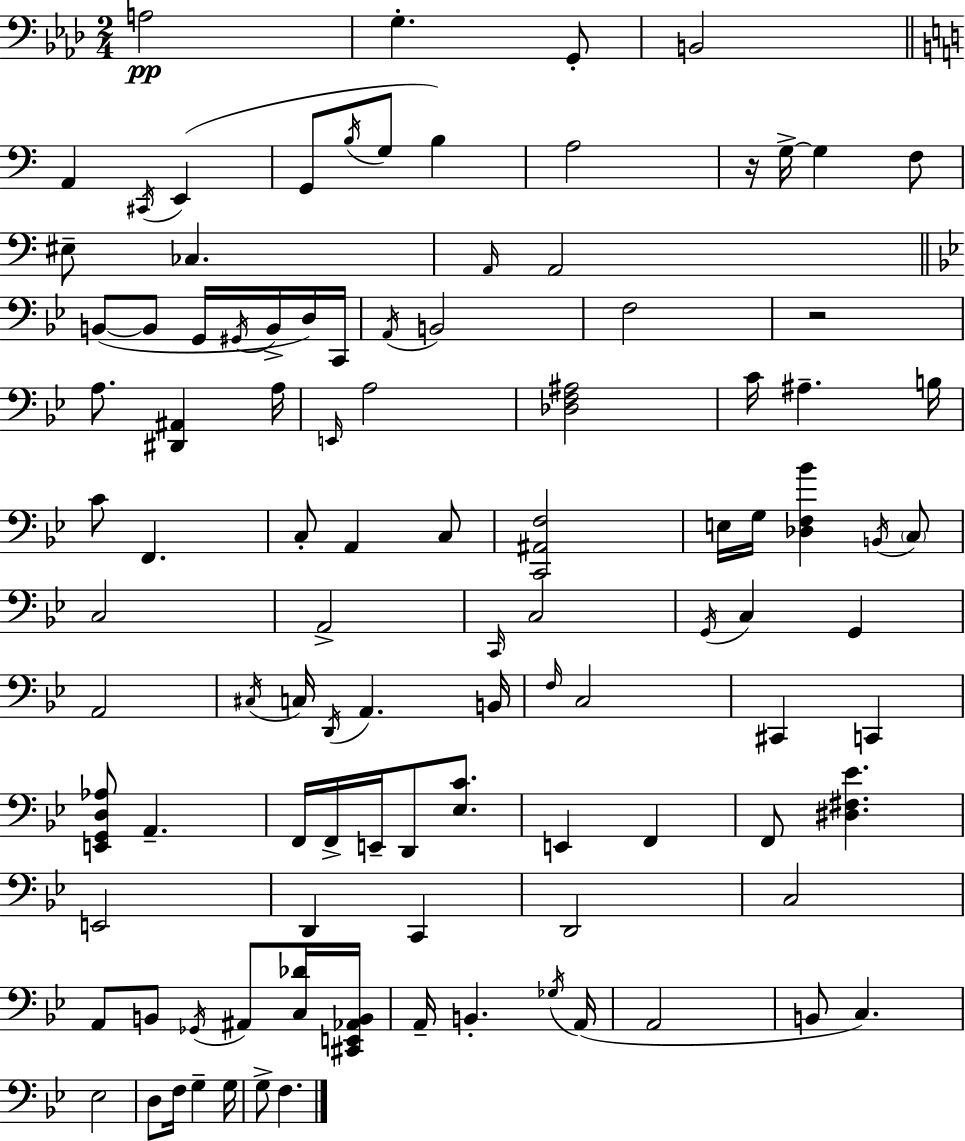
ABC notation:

X:1
T:
M:2/4
L:1/8
K:Fm clef=bass
!pp!=A,4 | .G,3 .G,, | =B,,4 ||
K:C clef=bass
A,,2 {/^C,,/2} (E,,2 | G,, {/B,/2} G, B,2) | A,4 | z/2 !accent!G,/2- G,2 F, |
!tenuto!^E, _C,3 | {A,,/2} A,,4 ||
K:Bb clef=bass
(=B,,- =B,, G,,/2 {/^G,,/2} !accent!=B,,/2 D,/2) C,,/2 | {/A,,/2} =B,,4 | F,4 | z4 |
A,3/2 [^D,,^A,,]2 =A,/2 | {=E,,/2} A,4 | [_D,F,^A,]4 | C/2 !tenuto!^A,3 =B,/2 |
C F,,3 | .C, A,,2 C, | [C,,^A,,F,]4 | =E,/2 G,/2 [_D,F,B]2 {/=B,,/2} C, |
C,4 | !accent!A,,4 | {C,,/2} C,4 | {/G,,/2} C,2 G,,2 |
A,,4 | {/^C,/2} =C,/2 {/D,,/2} A,,3 =B,,/2 | {F,/2} C,4 | ^C,,2 =C,,2 |
[=E,,G,,D,_A,] !tenuto!=A,,3 | F,,/2 !accent!F,,/2 !tenuto!=E,,/2 D,, [_E,C]3/2 | =E,,2 F,,2 | F,, [^D,^F,E]3 |
=E,,4 | D,,2 C,,2 | D,,4 | C,4 |
A,, =B,, {/_G,,/2} ^A,, [C,_D]/2 [^C,,=E,,_A,,=B,,]/2 | !tenuto!A,,/2 .=B,,3 {/_G,/2} (A,,/2 | A,,4 | =B,, C,3) |
E,4 | D, F,/2 !tenuto!G,2 G,/2 | !accent!G, F,3 |]